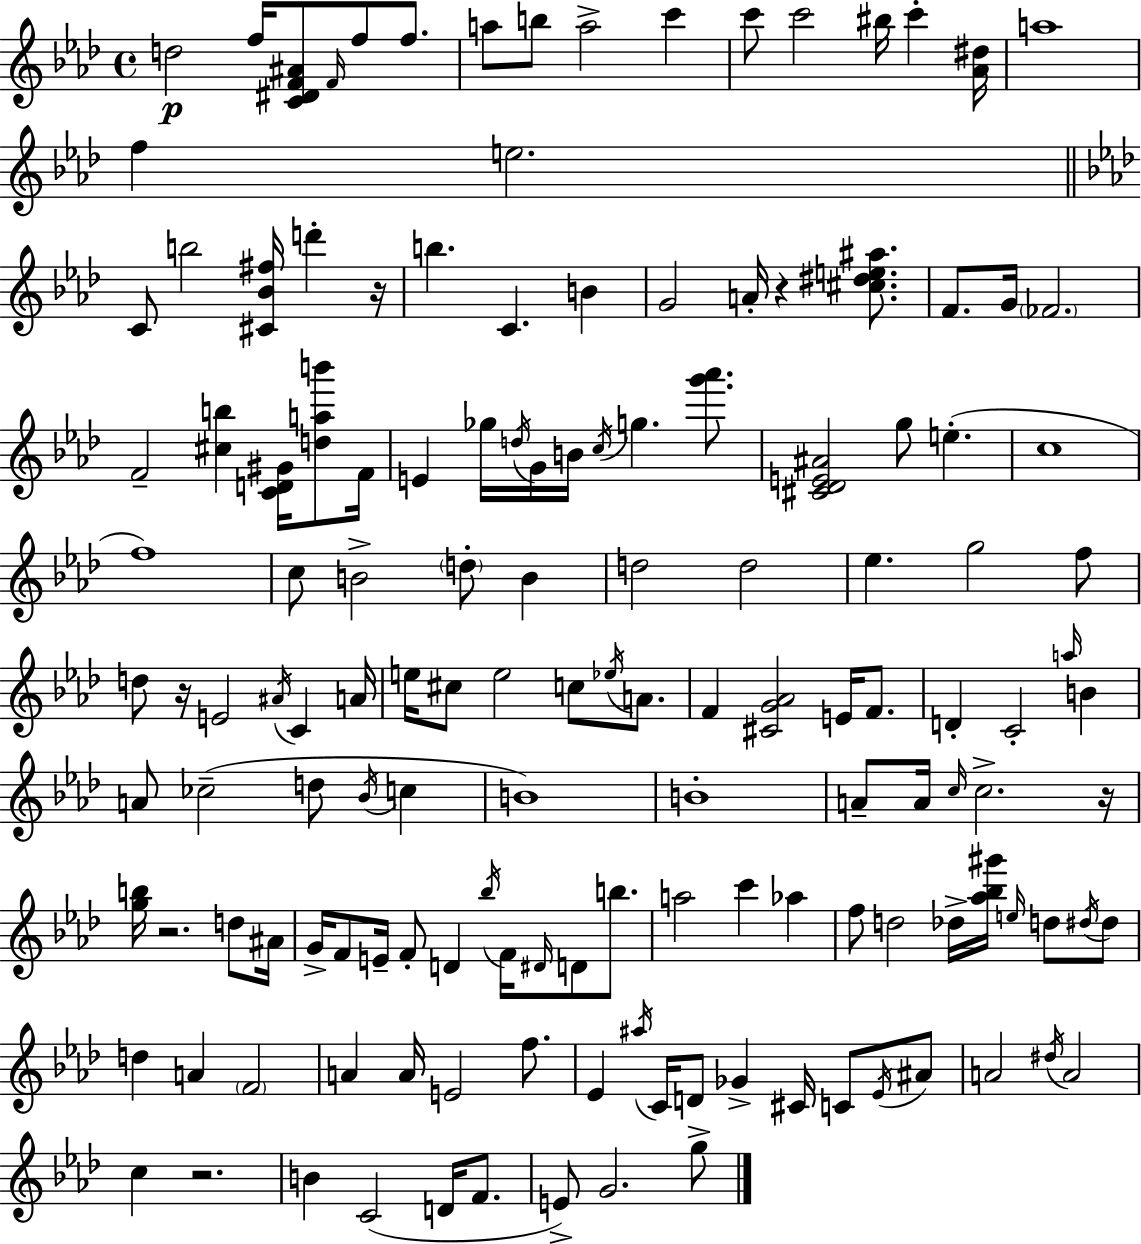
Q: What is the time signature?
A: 4/4